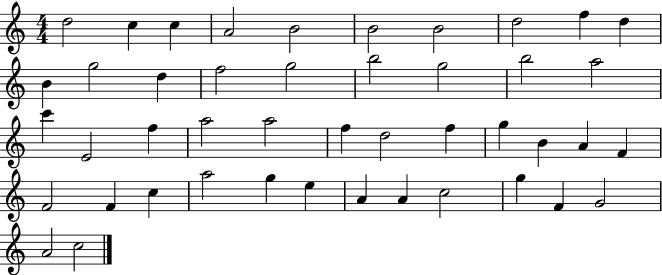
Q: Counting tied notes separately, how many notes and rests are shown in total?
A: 45